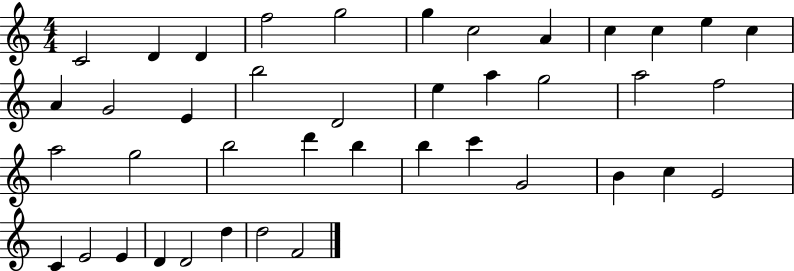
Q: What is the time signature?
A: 4/4